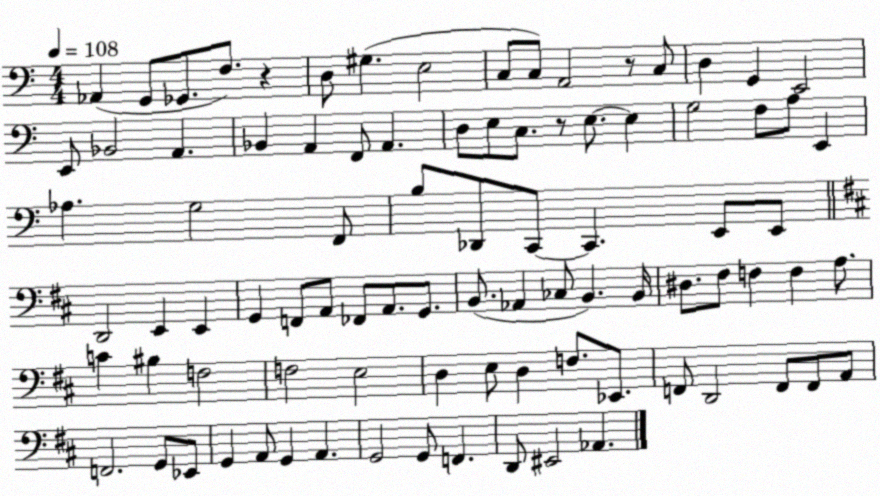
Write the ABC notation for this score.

X:1
T:
M:4/4
L:1/8
Q:1/4=108
K:C clef=bass
(_A,,2 G,, _G,,3/2 F,3/2) z2 | D, (^G,3 E,4 | C, C,) A,,4 z C, | D,2 G,,2 E,,4 |
E,, _B,,4 A,,3 | _B,,2 A,,2 F,, A,,3 | D, E, C,3/2 z E,3/2- E,2 | G,4 F, A, E,,2 |
_A,3 G,4 F,, | B, _D,, C,,- C,,3 E,, E,, ||
K:Bm clef=bass
D,,4 E,,2 E,,2 | G,,2 =F,, A,, _F,, A,,3/2 G,,3/2 | (B,,3/2 _A,,2 _C, B,,3) B,,/2 | ^D,3/2 F, =F,2 =F,2 A,3/2 |
=C2 ^B,2 =F,4 | =F,4 E,4 | D,2 E, D,2 =F,3/2 _E,,3/2 | =F,, D,,4 =F,, =F,, A,, |
=F,,6 G,, _E,, | G,,2 A,, G,,2 A,,3 | G,,4 G,, =F,,3 | D,, ^E,,4 _A,,3 |]